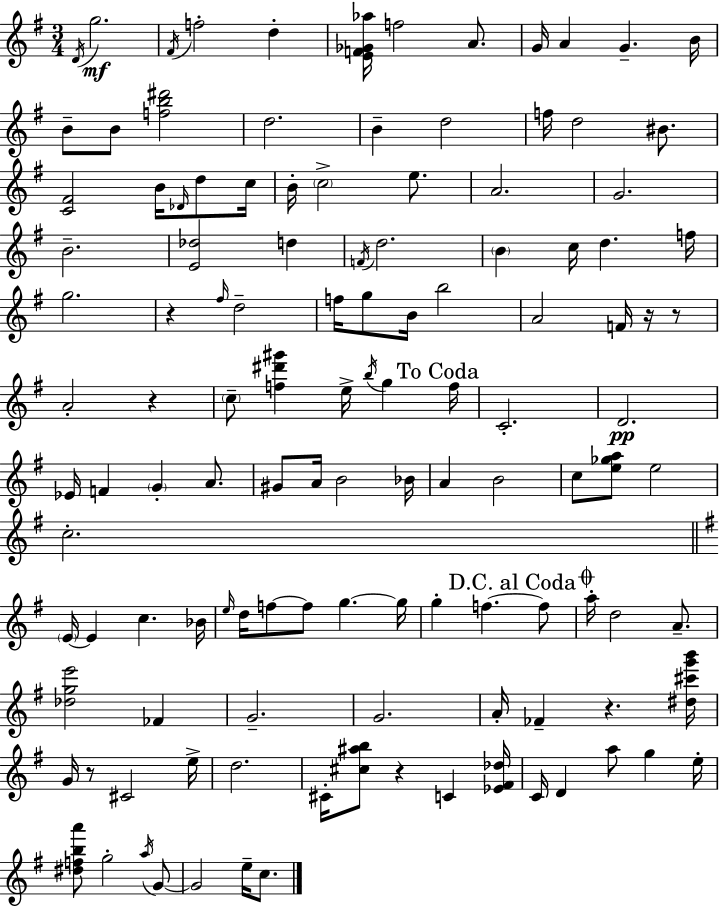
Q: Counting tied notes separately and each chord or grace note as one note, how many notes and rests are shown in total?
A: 122